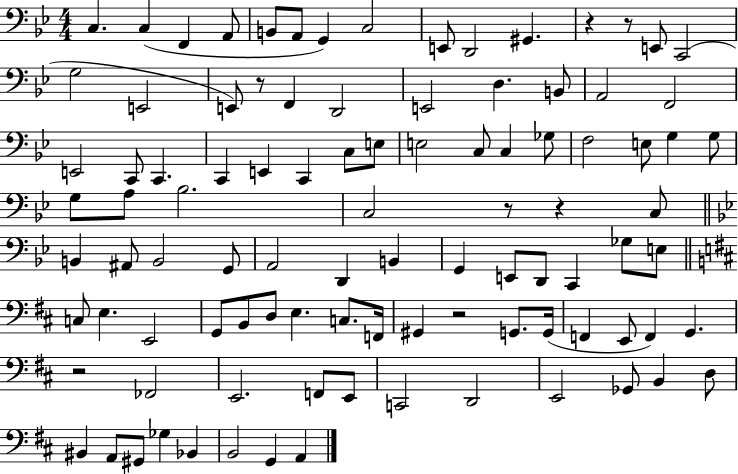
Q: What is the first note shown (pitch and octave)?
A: C3